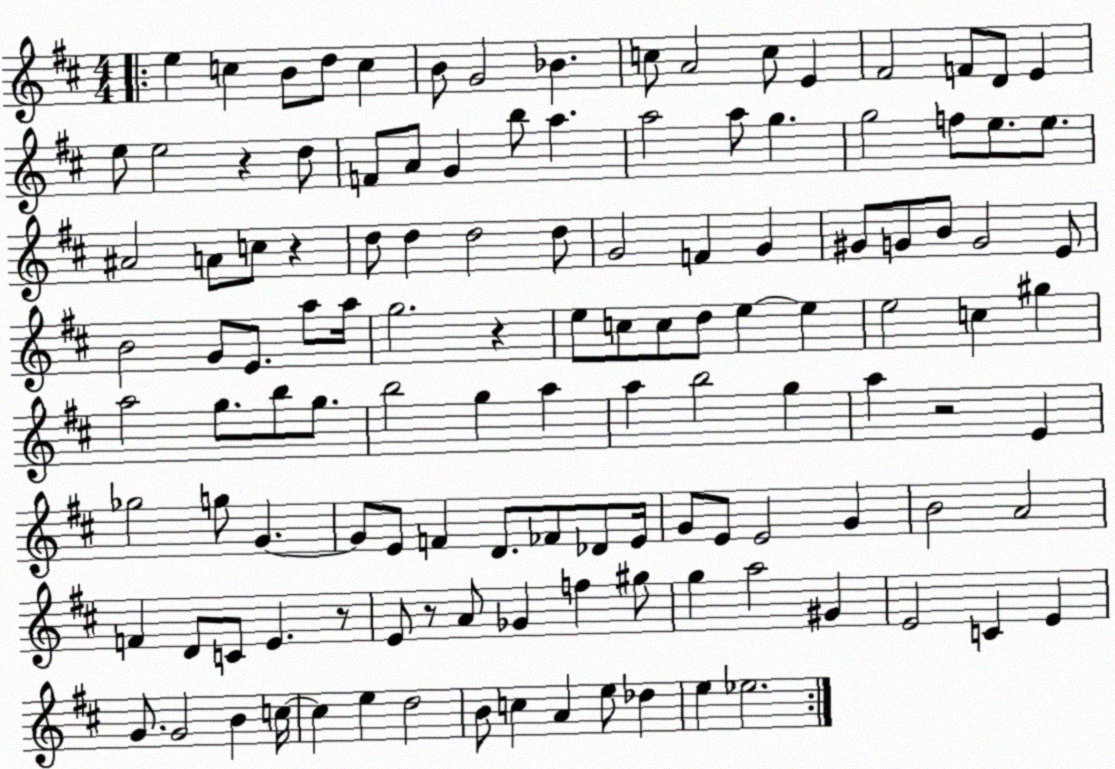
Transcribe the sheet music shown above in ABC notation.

X:1
T:
M:4/4
L:1/8
K:D
|: e2 =c2 B d =c2 | B G4 _B3 | =c A4 =c E2 | F4 =F D E2 |
e e4 z2 d | =F A G2 b a3 | a4 a g3 | g4 =f e3/2 e3/2 |
^A4 =A =c z2 | d d2 d4 d | G4 =F2 G2 | ^G =G B =G4 E |
B4 G E3/2 a a/2 | g6 z2 | e =c =c d e2- e2 | e4 =c2 ^g2 |
a4 g3/2 b g3/2 | b4 g2 a2 | a2 b4 g2 | a2 z4 E2 |
_g4 =g =G3- | G E =F2 D3/2 _F _D E/2 | G E E4 G2 | B4 A4 |
=F2 D =C E3 z | E z A _G2 =f2 ^g | g2 a4 ^G2 | E4 =C2 E2 |
G3/2 G4 B2 =c/2- | =c2 e2 d4 | B =c2 A2 e _d2 | e2 _e6 :|